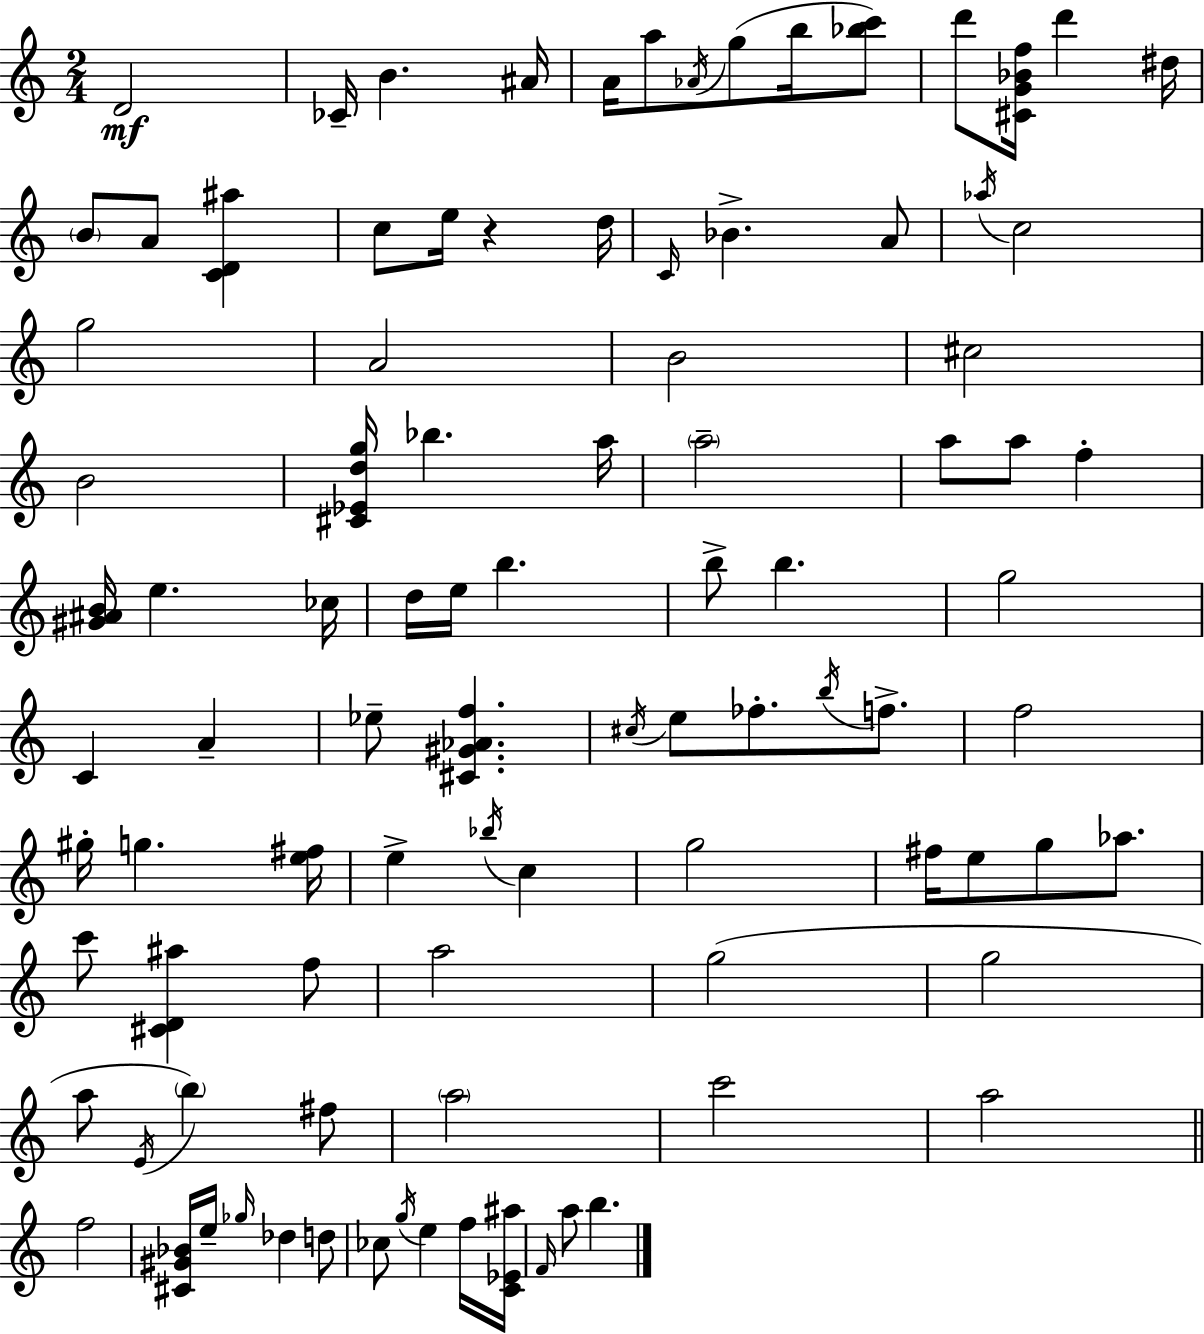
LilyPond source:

{
  \clef treble
  \numericTimeSignature
  \time 2/4
  \key a \minor
  d'2\mf | ces'16-- b'4. ais'16 | a'16 a''8 \acciaccatura { aes'16 } g''8( b''16 <bes'' c'''>8) | d'''8 <cis' g' bes' f''>16 d'''4 dis''16 | \break \parenthesize b'8 a'8 <c' d' ais''>4 | c''8 e''16 r4 d''16 | \grace { c'16 } bes'4.-> a'8 | \acciaccatura { aes''16 } c''2 | \break g''2 | a'2 | b'2 | cis''2 | \break b'2 | <cis' ees' d'' g''>16 bes''4. a''16 | \parenthesize a''2-- | a''8 a''8 f''4-. | \break <gis' ais' b'>16 e''4. ces''16 | d''16 e''16 b''4. | b''8-> b''4. | g''2 | \break c'4 a'4-- | ees''8-- <cis' gis' aes' f''>4. | \acciaccatura { cis''16 } e''8 fes''8.-. \acciaccatura { b''16 } f''8.-> | f''2 | \break gis''16-. g''4. <e'' fis''>16 | e''4-> \acciaccatura { bes''16 } c''4 | g''2 | fis''16 e''8 g''8 aes''8. | \break c'''8 <cis' d' ais''>4 f''8 | a''2 | g''2( | g''2 | \break a''8 \acciaccatura { e'16 } \parenthesize b''4) fis''8 | \parenthesize a''2 | c'''2 | a''2 | \break \bar "||" \break \key a \minor f''2 | <cis' gis' bes'>16 e''16-- \grace { ges''16 } des''4 d''8 | ces''8 \acciaccatura { g''16 } e''4 f''16 <c' ees' ais''>16 | \grace { f'16 } a''8 b''4. | \break \bar "|."
}